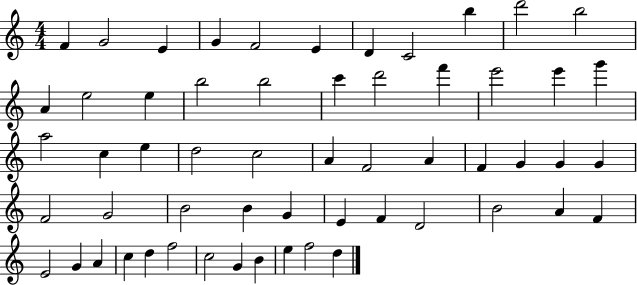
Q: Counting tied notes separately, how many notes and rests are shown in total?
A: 57